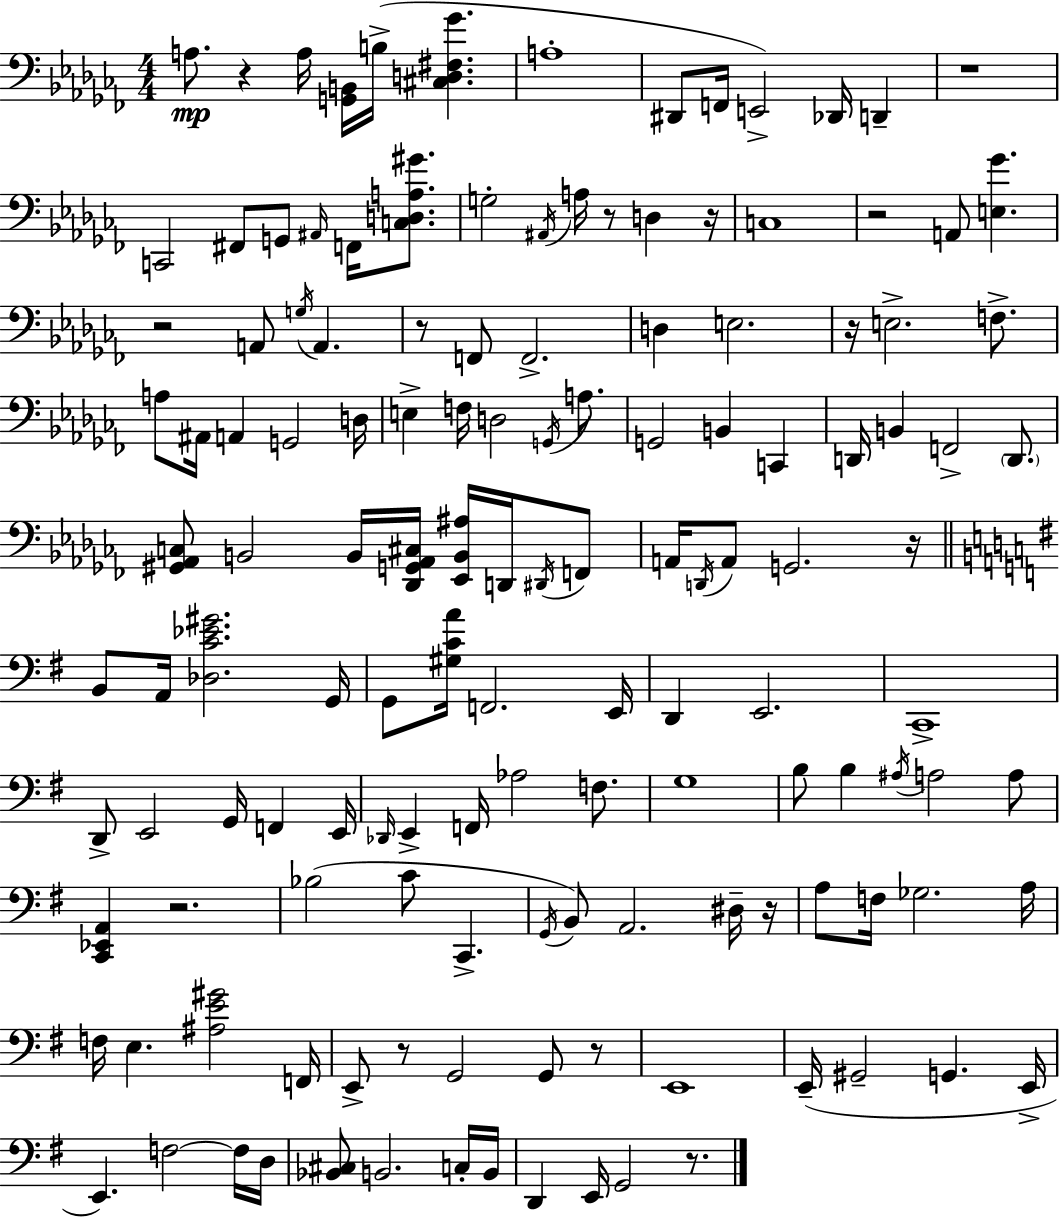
X:1
T:
M:4/4
L:1/8
K:Abm clef=bass
!mp!=A,3/2 z2 =A,/2 [=G,,=B,,]/2 (!accent!=B,/2 [^C,=D,^F,_G]3 | .=A,8 | ^D,, =F,,/2 !accent!=E,,4) _D,,/2 !tenuto!=D,,2 | z8 |
=C,,4 ^F,, =G,, {^A,,/2} =F,,/2 [=C,=D,=A,^G]3/2 | .=G,4 {/^A,,/2} =A,/2 z =D,2 z/2 | =C,8 | z4 =A,, [=E,G]3 |
z4 =A,, {/=G,/2} =A,,3 | z =F,, !accent!=F,,6 | =D,2 =E,6 | z/2 !accent!=E,6 !accent!=F,3/2 |
=A, ^A,,/2 =A,,2 =G,,4 =D,/2 | !accent!=E,2 =F,/2 =D,4 {/=G,,/2} =A,3/2 | =G,,4 =B,,2 =C,,2 | =D,,/2 =B,,2 !accent!=F,,4 =D,,3/2 |
[^G,,A,,=C,] =B,,4 =B,,/2 [D,,=G,,A,,^C,]/2 [E,,=B,,^A,]/2 =D,,/2 {/^D,,/2} =F,, | =A,,/2 {/=D,,/2} =A,, =G,,6 z/2 ||
K:Em clef=bass
B,, A,,/2 [_D,C_E^G]6 =G,,/2 | G,, [^G,CA]/2 =F,,6 E,,/2 | D,,2 E,,6 | !accent!C,,8 |
!accent!D,, E,,4 G,,/2 =F,,2 E,,/2 | {_D,,/2} !accent!E,,2 =F,,/2 _A,4 =F,3/2 | G,8 | B, B,2 {/^A,/2} =A,4 =A, |
[C,,_E,,A,,]2 z6 | (_B,4 C !accent!C,,3 | {/G,,/2} B,,) A,,6 !tenuto!^D,/2 z/2 | A, =F,/2 _G,6 A,/2 |
=F,/2 E,3 [^A,E^G]4 =F,,/2 | !accent!E,, z G,,4 G,, z | E,,8 | (!tenuto!E,,/2 !tenuto!^G,,4 =G,,3 !accent!E,,/2 |
E,,3) =F,4- =F,/2 D,/2 | [_B,,^C,] =B,,6 .=C,/2 =B,,/2 | D,,2 E,,/2 G,,4 z3/2 |]